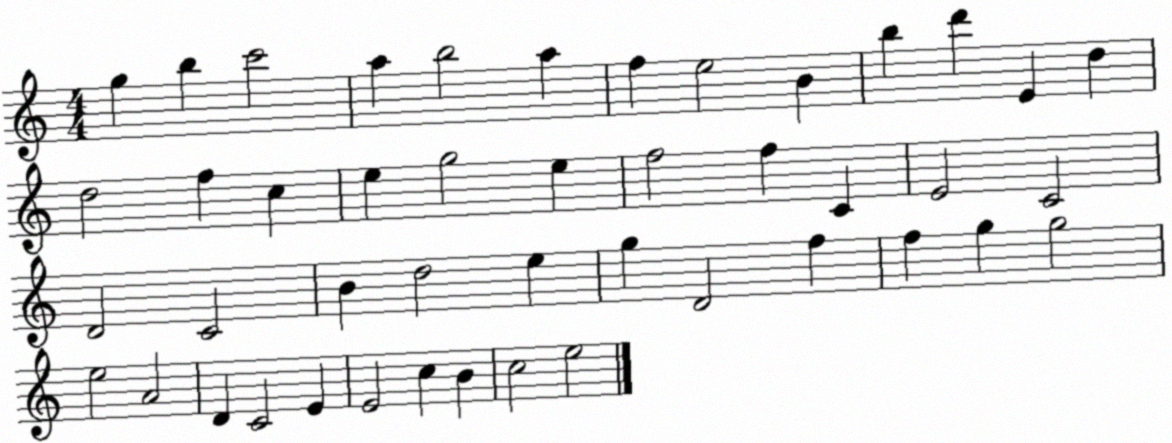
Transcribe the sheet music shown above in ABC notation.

X:1
T:
M:4/4
L:1/8
K:C
g2 b2 c'4 | a2 b4 a2 | f2 e4 B2 | b2 d'2 E2 d2 |
d4 f2 c2 | e2 g4 e2 | f4 f2 C2 | E4 C4 |
D4 C4 | B2 d4 e2 | g2 D4 f2 | f2 g2 g4 |
e4 A4 | D2 C4 E2 | E4 c2 B2 | c4 e4 |]